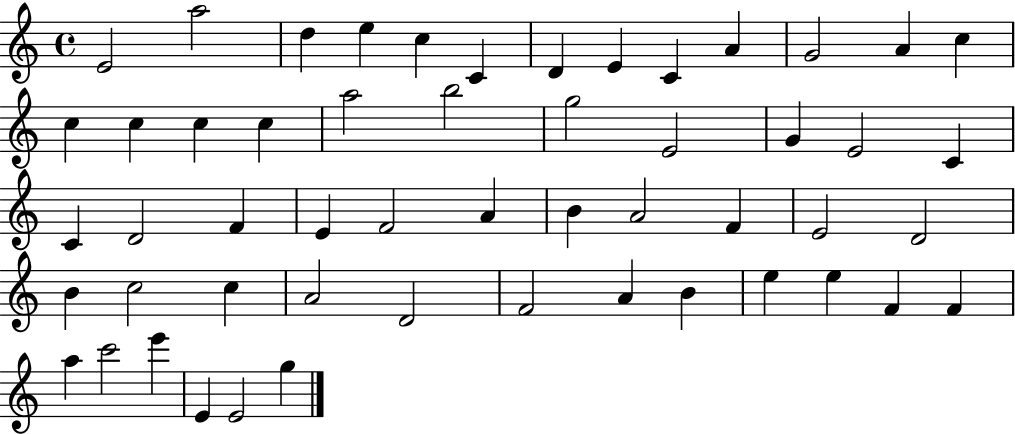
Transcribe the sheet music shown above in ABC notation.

X:1
T:
M:C
L:1/8
K:C
E4 a4 | d2 e2 c2 C2 | D2 E2 C2 A2 | G4 A2 c2 |
c2 c2 c2 c2 | a4 b4 | g4 E4 | G2 E4 C2 |
C2 D4 F2 | E2 F4 A2 | B2 A4 F2 | E4 D4 |
B2 c4 c2 | A4 D4 | F4 A2 B2 | e2 e2 F2 F2 |
a2 c'4 e'2 | E2 E4 g2 |]